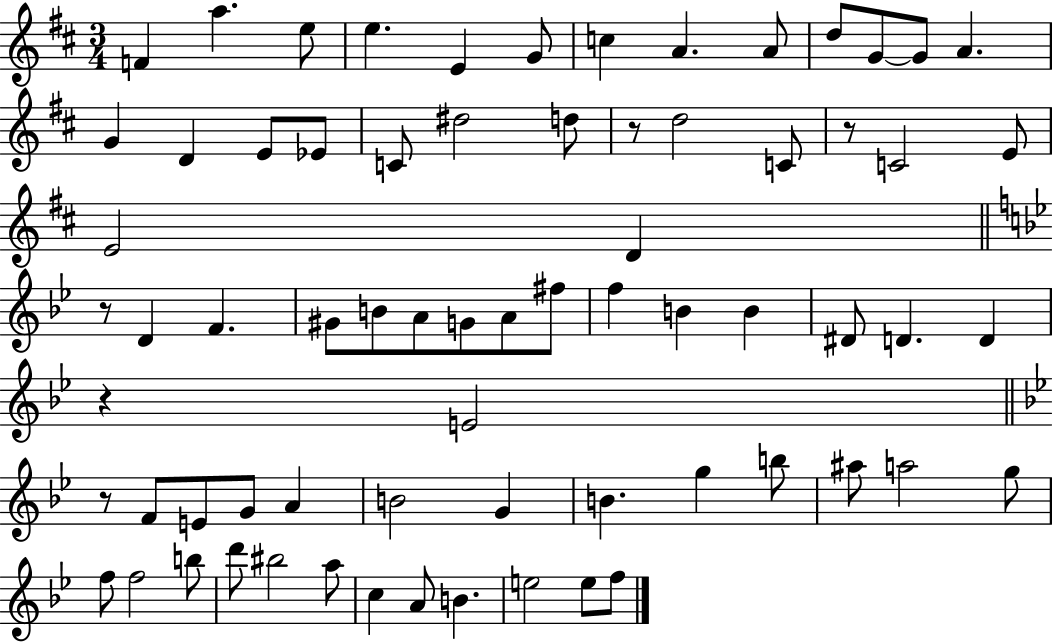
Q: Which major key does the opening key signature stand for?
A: D major